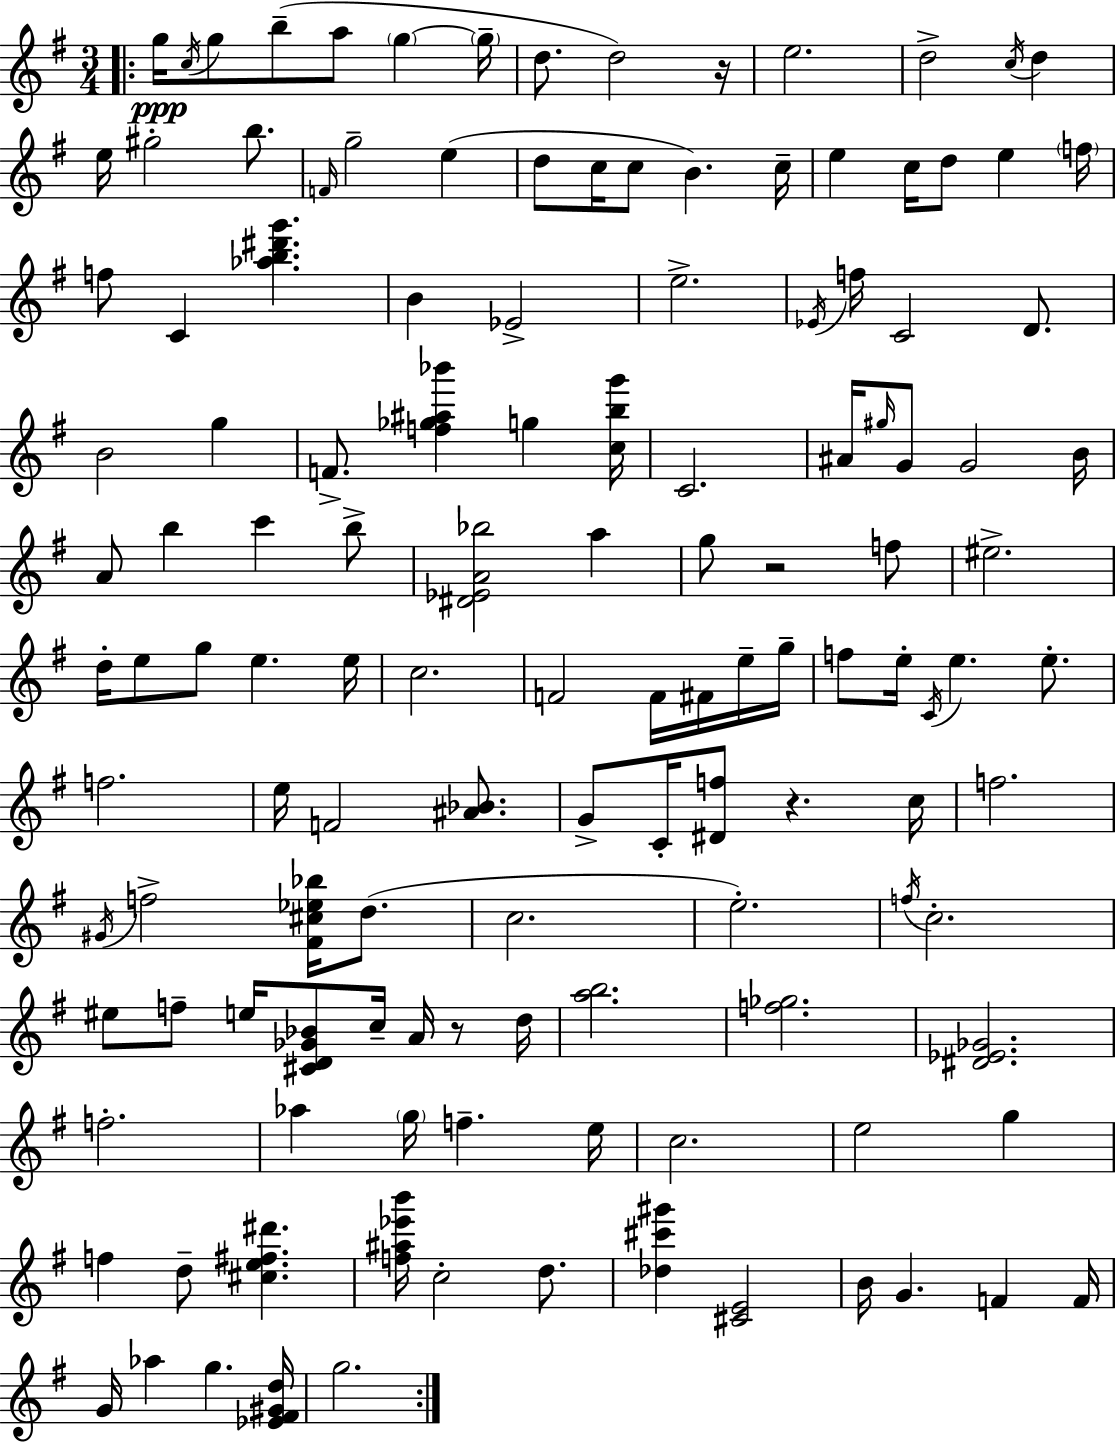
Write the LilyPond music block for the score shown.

{
  \clef treble
  \numericTimeSignature
  \time 3/4
  \key g \major
  \repeat volta 2 { \bar ".|:" g''16\ppp \acciaccatura { c''16 } g''8 b''8--( a''8 \parenthesize g''4~ \parenthesize g''16-- | d''8. d''2) r16 | e''2. | d''2-> \acciaccatura { c''16 } d''4 | \break e''16 gis''2-. b''8. | \grace { f'16 } g''2-- e''4( | d''8 c''16 c''8 b'4.) c''16-- | e''4 c''16 d''8 e''4 \parenthesize f''16 | \break f''8 c'4 <aes'' b'' dis''' g'''>4. | b'4 ees'2-> | e''2.-> | \acciaccatura { ees'16 } f''16 c'2 d'8. | \break b'2 g''4 | f'8.-> <f'' ges'' ais'' bes'''>4 g''4 <c'' b'' g'''>16 | c'2. | ais'16 \grace { gis''16 } g'8 g'2 b'16 | \break a'8 b''4 c'''4 b''8-> | <dis' ees' a' bes''>2 a''4 | g''8 r2 f''8 | eis''2.-> | \break d''16-. e''8 g''8 e''4. e''16 | c''2. | f'2 f'16 fis'16 e''16-- g''16-- | f''8 e''16-. \acciaccatura { c'16 } e''4. e''8.-. | \break f''2. | e''16 f'2 <ais' bes'>8. | g'8-> c'16-. <dis' f''>8 r4. c''16 | f''2. | \break \acciaccatura { gis'16 } f''2-> <fis' cis'' ees'' bes''>16 d''8.( | c''2. | e''2.-.) | \acciaccatura { f''16 } c''2.-. | \break eis''8 f''8-- e''16 <cis' d' ges' bes'>8 c''16-- a'16 r8 d''16 | <a'' b''>2. | <f'' ges''>2. | <dis' ees' ges'>2. | \break f''2.-. | aes''4 \parenthesize g''16 f''4.-- e''16 | c''2. | e''2 g''4 | \break f''4 d''8-- <cis'' e'' fis'' dis'''>4. | <f'' ais'' ees''' b'''>16 c''2-. d''8. | <des'' cis''' gis'''>4 <cis' e'>2 | b'16 g'4. f'4 f'16 | \break g'16 aes''4 g''4. <ees' fis' gis' d''>16 | g''2. | }
}